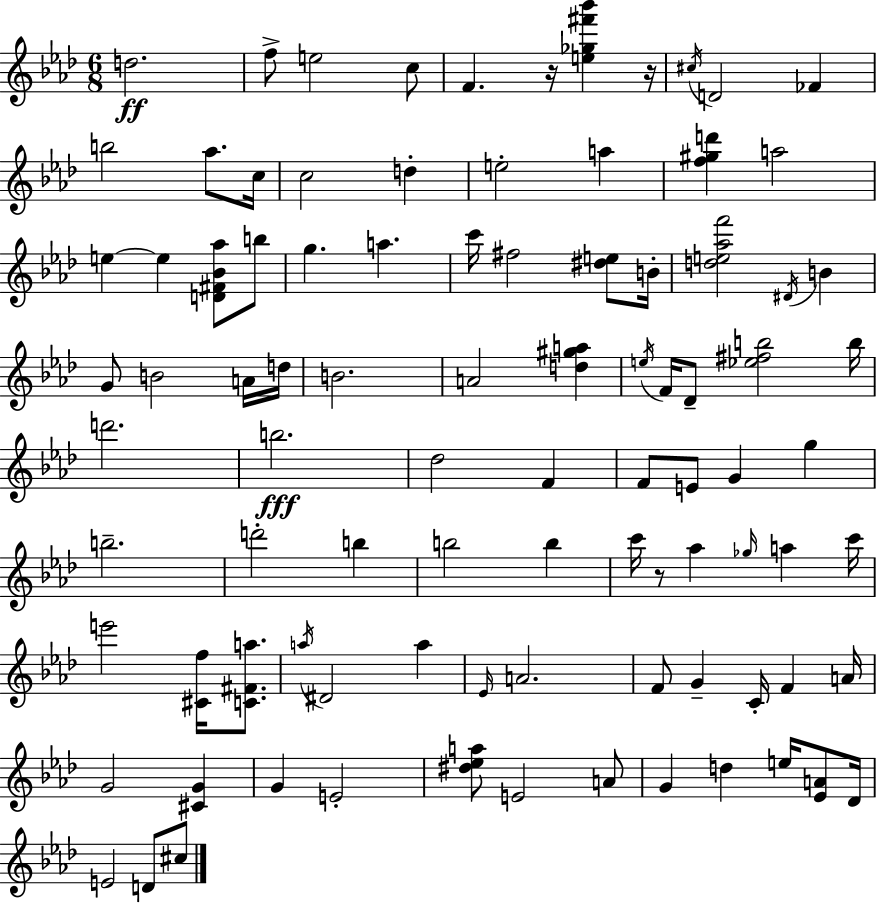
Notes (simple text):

D5/h. F5/e E5/h C5/e F4/q. R/s [E5,Gb5,F#6,Bb6]/q R/s {C#5/s} D4/h Fb4/q B5/h Ab5/e. C5/s C5/h D5/q E5/h A5/q [F5,G#5,D6]/q A5/h E5/q E5/q [D4,F#4,Bb4,Ab5]/e B5/e G5/q. A5/q. C6/s F#5/h [D#5,E5]/e B4/s [D5,E5,Ab5,F6]/h {D#4/s} B4/q G4/e B4/h A4/s D5/s B4/h. A4/h [D5,G#5,A5]/q {E5/s} F4/s Db4/e [Eb5,F#5,B5]/h B5/s D6/h. B5/h. Db5/h F4/q F4/e E4/e G4/q G5/q B5/h. D6/h B5/q B5/h B5/q C6/s R/e Ab5/q {Gb5/s} A5/q C6/s E6/h [C#4,F5]/s [C4,F#4,A5]/e. {A5/s} D#4/h A5/q {Eb4/s} A4/h. F4/e G4/q C4/s F4/q A4/s G4/h [C#4,G4]/q G4/q E4/h [D#5,Eb5,A5]/e E4/h A4/e G4/q D5/q E5/s [Eb4,A4]/e Db4/s E4/h D4/e C#5/e